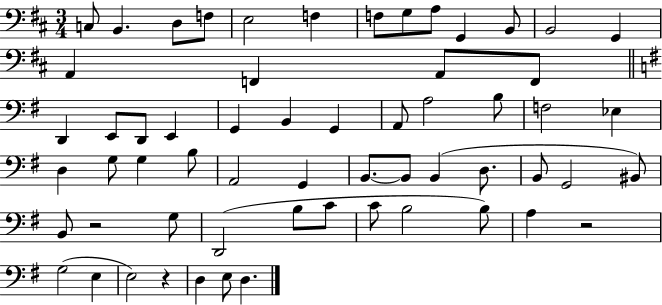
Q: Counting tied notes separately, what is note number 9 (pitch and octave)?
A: A3